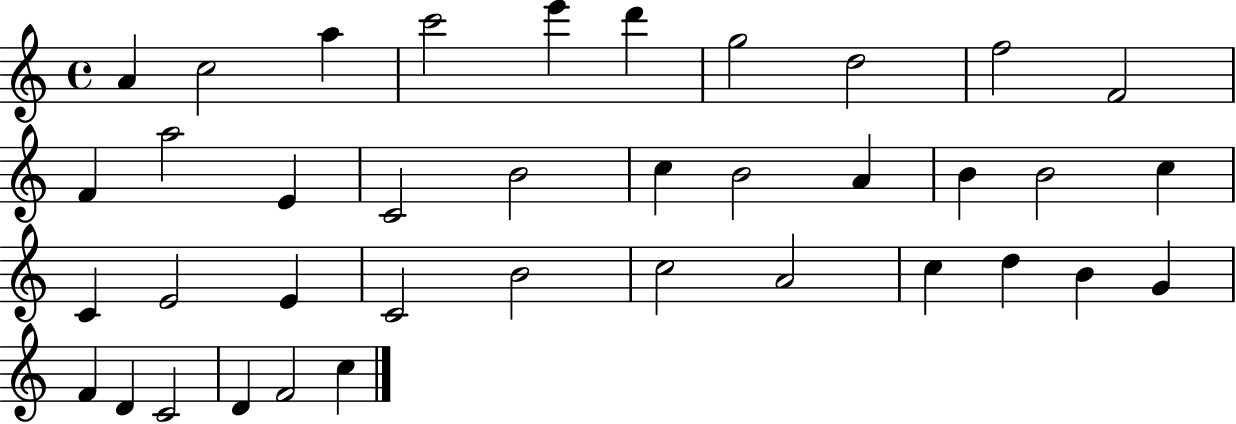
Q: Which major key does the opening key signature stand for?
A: C major